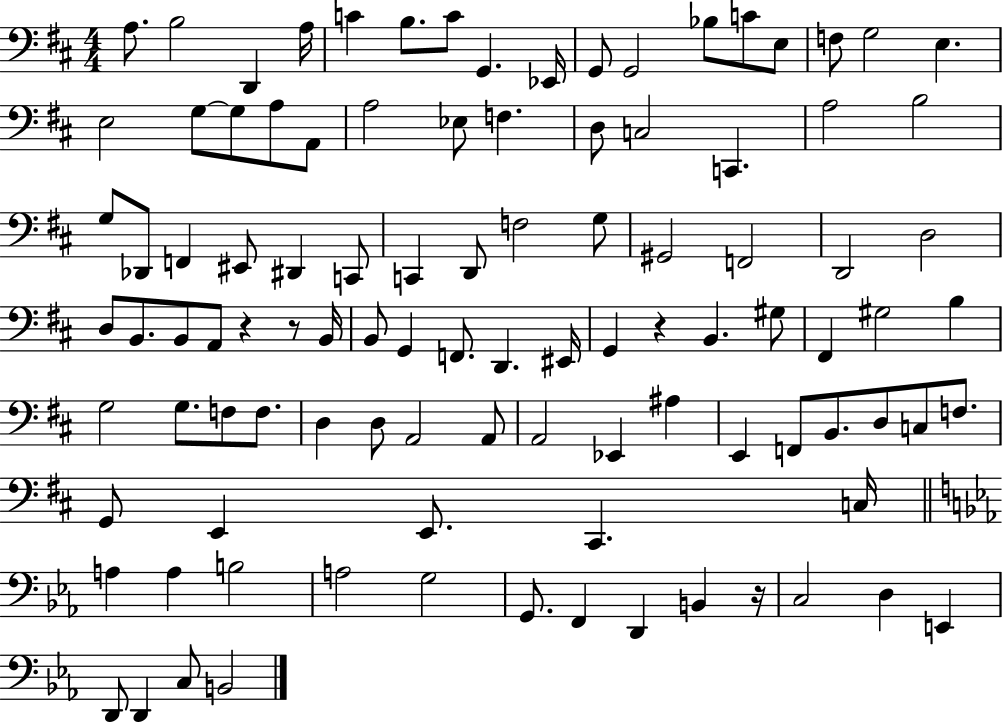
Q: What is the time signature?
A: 4/4